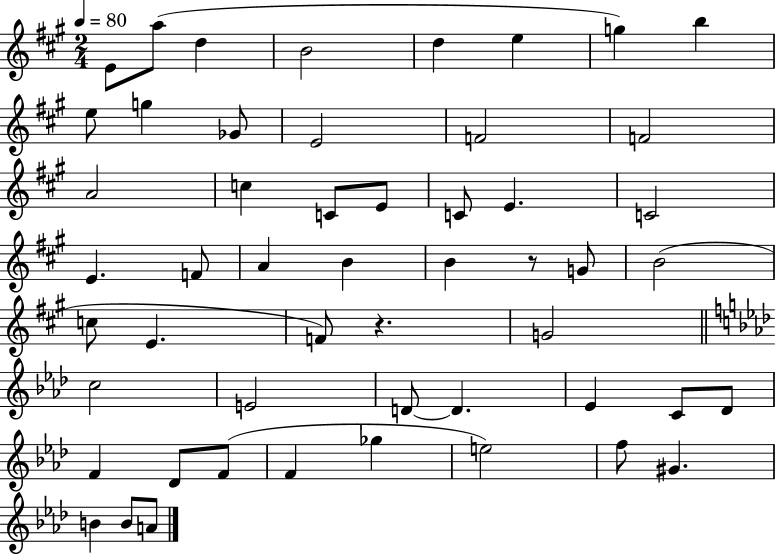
E4/e A5/e D5/q B4/h D5/q E5/q G5/q B5/q E5/e G5/q Gb4/e E4/h F4/h F4/h A4/h C5/q C4/e E4/e C4/e E4/q. C4/h E4/q. F4/e A4/q B4/q B4/q R/e G4/e B4/h C5/e E4/q. F4/e R/q. G4/h C5/h E4/h D4/e D4/q. Eb4/q C4/e Db4/e F4/q Db4/e F4/e F4/q Gb5/q E5/h F5/e G#4/q. B4/q B4/e A4/e